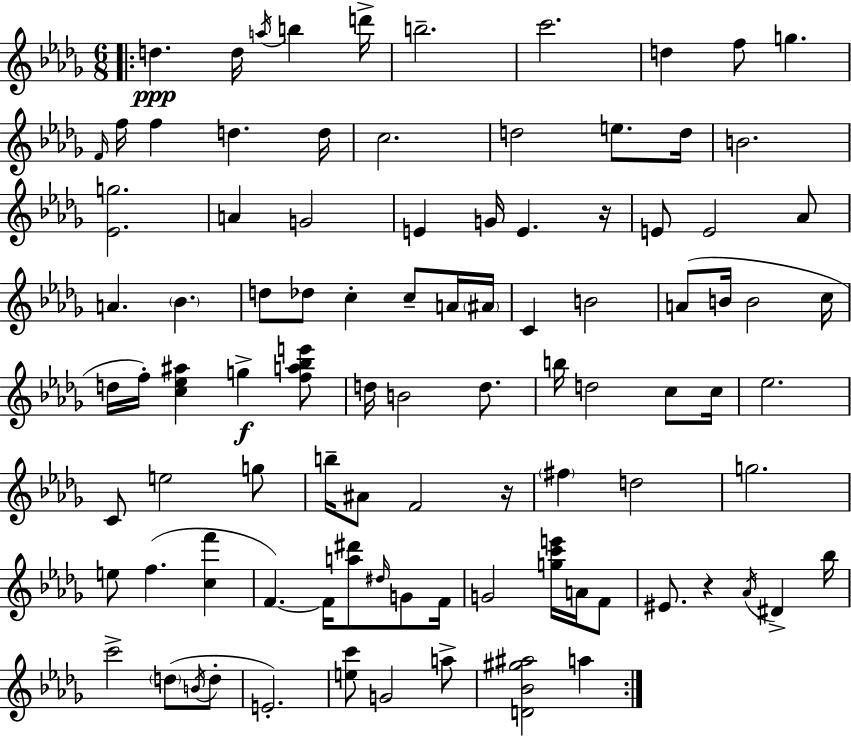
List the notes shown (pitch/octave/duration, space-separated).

D5/q. D5/s {A5/s} B5/q D6/s B5/h. C6/h. D5/q F5/e G5/q. {F4/s} F5/s F5/q D5/q. D5/s C5/h. D5/h E5/e. D5/s B4/h. [Eb4,G5]/h. A4/q G4/h E4/q G4/s E4/q. R/s E4/e E4/h Ab4/e A4/q. Bb4/q. D5/e Db5/e C5/q C5/e A4/s A#4/s C4/q B4/h A4/e B4/s B4/h C5/s D5/s F5/s [C5,Eb5,A#5]/q G5/q [F5,A5,Bb5,E6]/e D5/s B4/h D5/e. B5/s D5/h C5/e C5/s Eb5/h. C4/e E5/h G5/e B5/s A#4/e F4/h R/s F#5/q D5/h G5/h. E5/e F5/q. [C5,F6]/q F4/q. F4/s [A5,D#6]/e {D#5/s} G4/e F4/s G4/h [G5,C6,E6]/s A4/s F4/e E#4/e. R/q {Ab4/s} D#4/q Bb5/s C6/h D5/e {B4/s} D5/e E4/h. [E5,C6]/e G4/h A5/e [D4,Bb4,G#5,A#5]/h A5/q